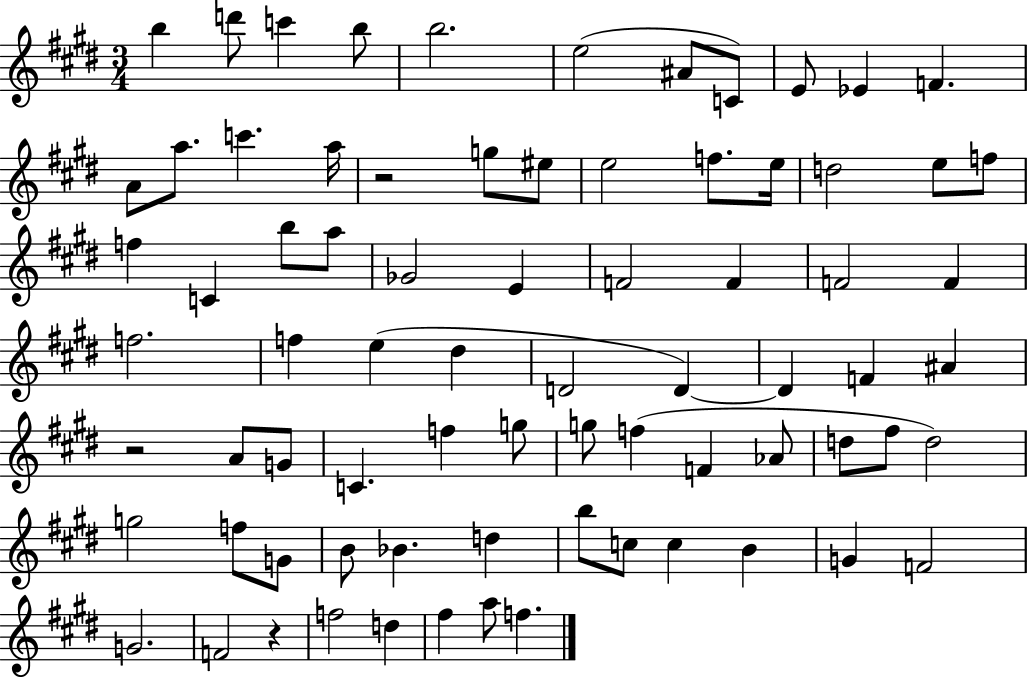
{
  \clef treble
  \numericTimeSignature
  \time 3/4
  \key e \major
  b''4 d'''8 c'''4 b''8 | b''2. | e''2( ais'8 c'8) | e'8 ees'4 f'4. | \break a'8 a''8. c'''4. a''16 | r2 g''8 eis''8 | e''2 f''8. e''16 | d''2 e''8 f''8 | \break f''4 c'4 b''8 a''8 | ges'2 e'4 | f'2 f'4 | f'2 f'4 | \break f''2. | f''4 e''4( dis''4 | d'2 d'4~) | d'4 f'4 ais'4 | \break r2 a'8 g'8 | c'4. f''4 g''8 | g''8 f''4( f'4 aes'8 | d''8 fis''8 d''2) | \break g''2 f''8 g'8 | b'8 bes'4. d''4 | b''8 c''8 c''4 b'4 | g'4 f'2 | \break g'2. | f'2 r4 | f''2 d''4 | fis''4 a''8 f''4. | \break \bar "|."
}